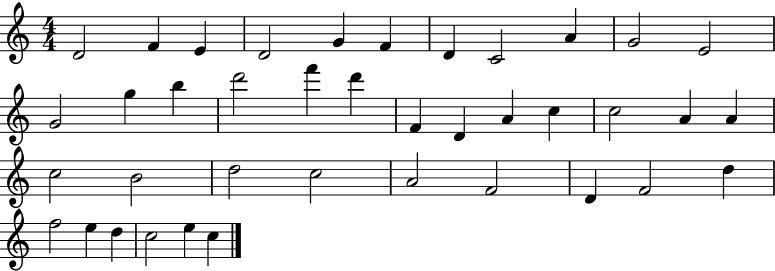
{
  \clef treble
  \numericTimeSignature
  \time 4/4
  \key c \major
  d'2 f'4 e'4 | d'2 g'4 f'4 | d'4 c'2 a'4 | g'2 e'2 | \break g'2 g''4 b''4 | d'''2 f'''4 d'''4 | f'4 d'4 a'4 c''4 | c''2 a'4 a'4 | \break c''2 b'2 | d''2 c''2 | a'2 f'2 | d'4 f'2 d''4 | \break f''2 e''4 d''4 | c''2 e''4 c''4 | \bar "|."
}